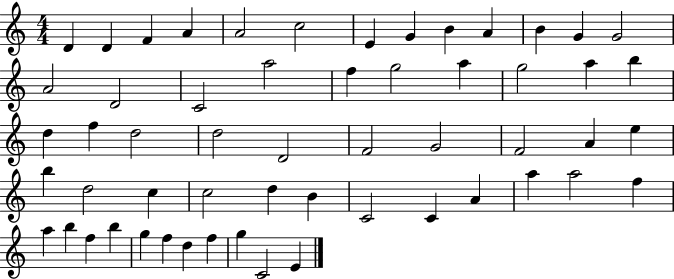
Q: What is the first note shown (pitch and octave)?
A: D4